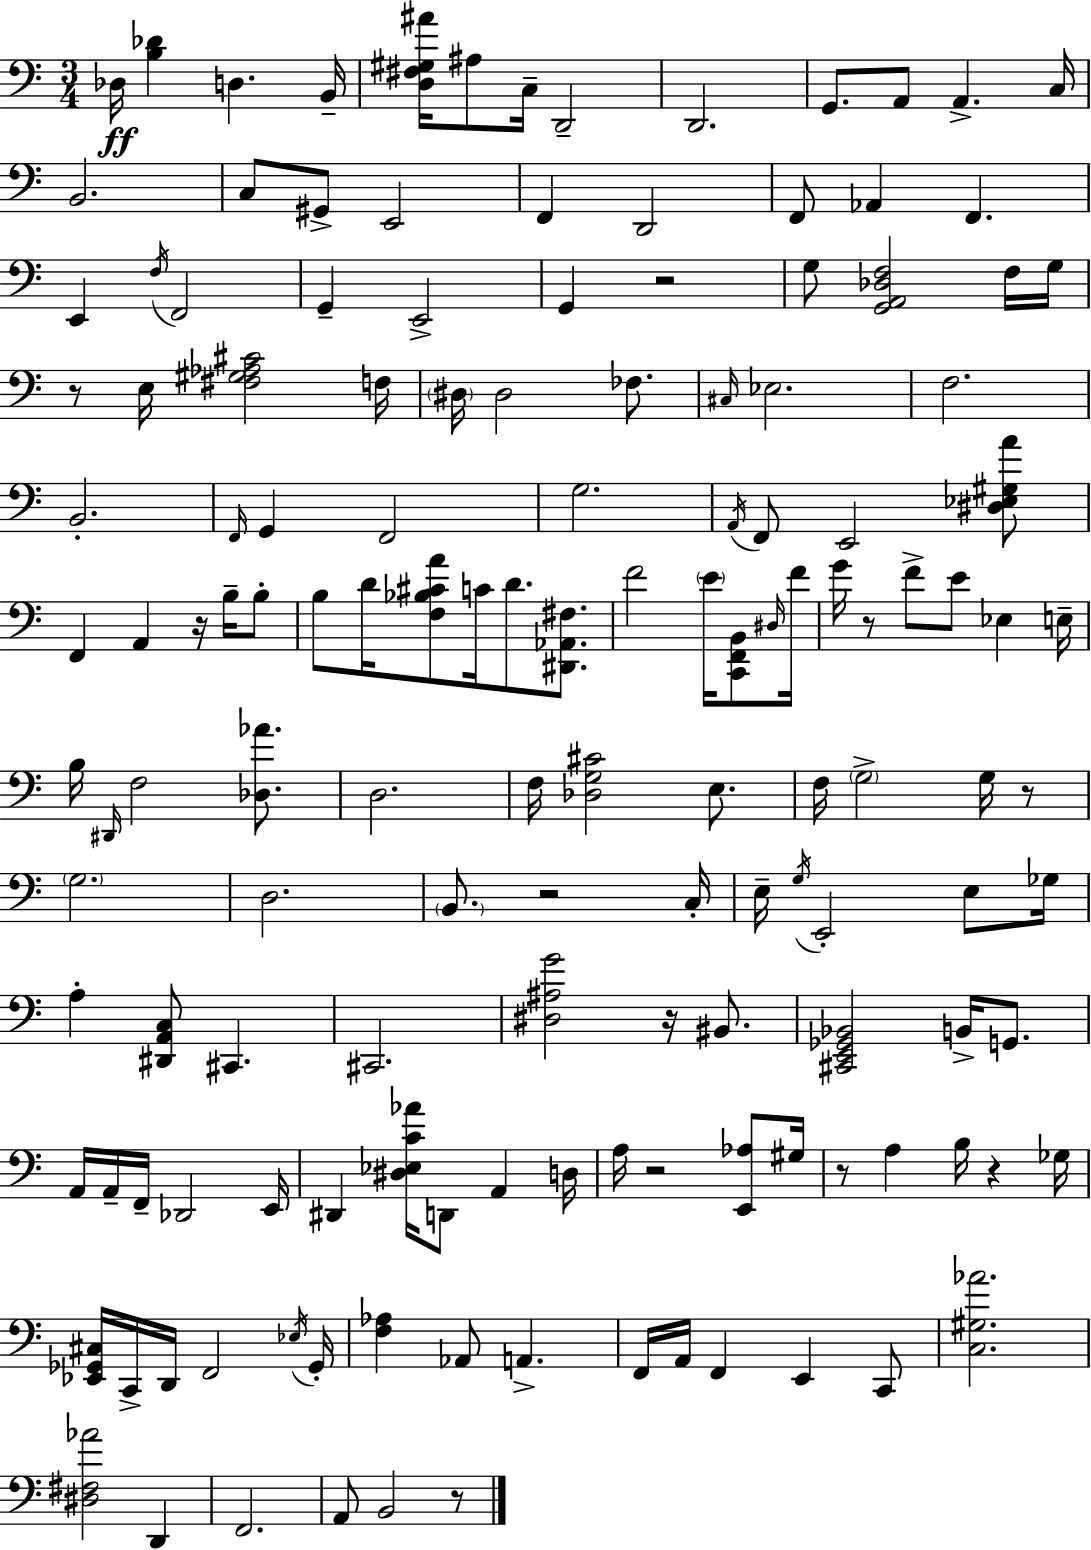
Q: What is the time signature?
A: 3/4